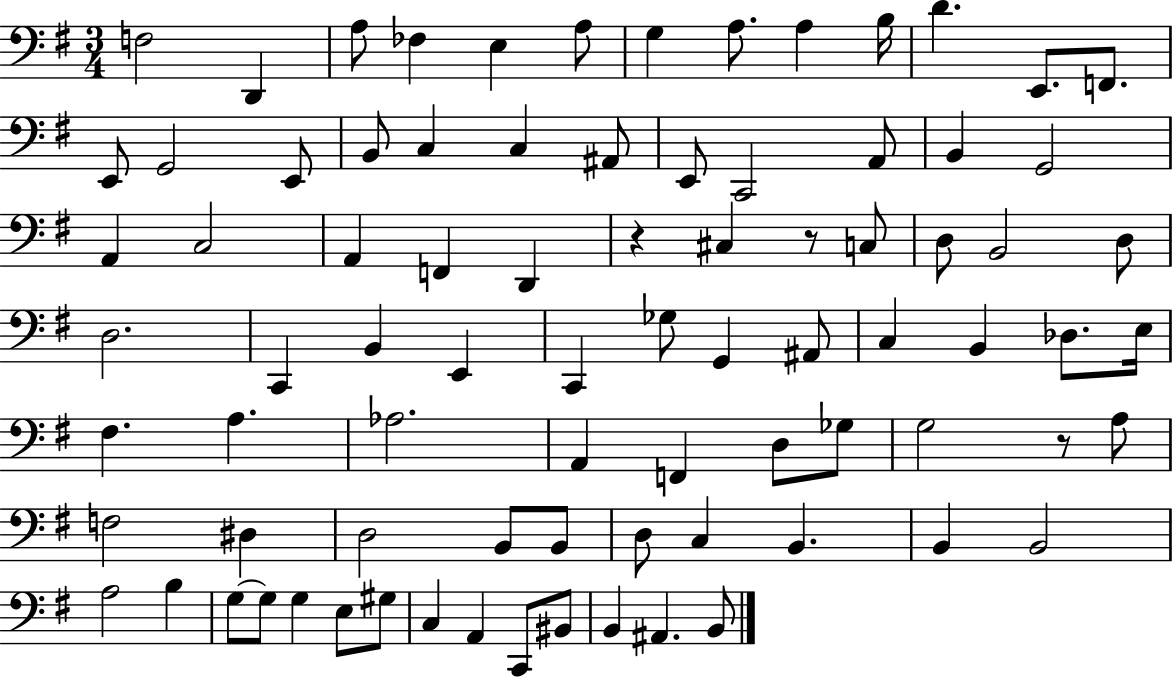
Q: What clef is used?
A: bass